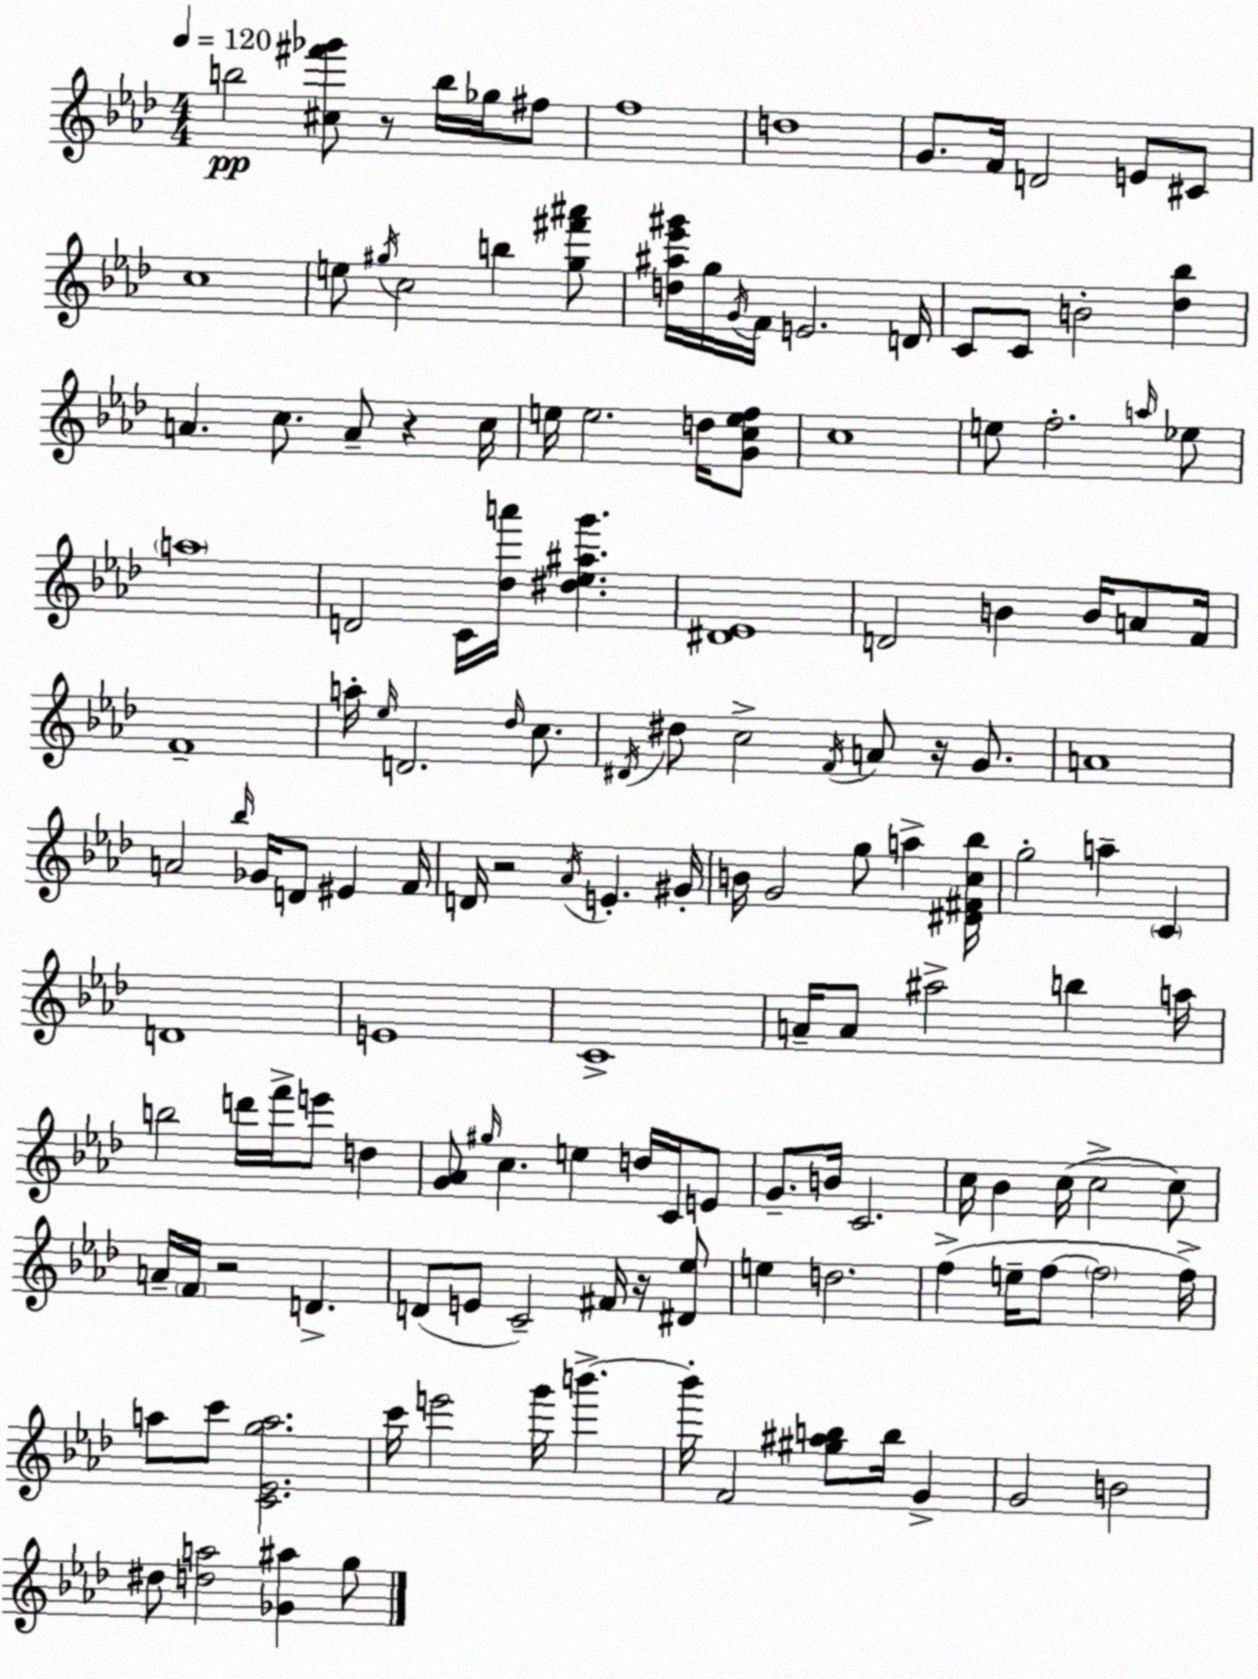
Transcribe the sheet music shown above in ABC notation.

X:1
T:
M:4/4
L:1/8
Q:1/4=120
K:Ab
!pp!=b4 [^c^f'_g'] z =b/2 _g/2 ^f | f8 | =d8 | G3/2 F/2 =D4 =E ^C |
c8 | =e {/^g/2} c4 =b2 [^g^f'^a'] | [=d^ae'^g']/2 =g/2 {/=G/2} F/2 =E6 =D/2 | C C .=B4 [d_b]2 |
=A3 c3/2 !tenuto!=A z2 c/2 | =e/2 =e6 =d/2 [Gc=ef] | c8 | =e .f6 {=a/2} _e |
=a8 | =D4 C/2 [_d=a']/2 [^de^ag']3 | [^DE]8 | =D4 =B2 =B/2 =A F/2 |
!tenuto!F8 | .=a/2 {e/2} =D6 {_d/2} c3/2 | {/^D/2} ^d !accent!c4 {/F/2} =A z/2 G3/2 | =A8 |
=A4 {b/2} _G/2 =D ^E2 F/2 | =D/2 z4 {/A/2} .=E3 .^G/2 | =B/2 G4 g !accent!=a2 [^D^Fc_b]/2 | .g4 !tenuto!=a2 C2 |
=D8 | =E8 | !accent!C8 | !tenuto!=A/2 =A !accent!^a4 =b2 =a/2 |
=b4 =d'/2 !accent!f'/2 =e' =d2 | [GA] {^g/2} c3 =e2 =d/2 C/2 =E | !tenuto!G3/2 =B/2 C6 | c/2 B2 (c/2 !accent!c4 c) |
!tenuto!=A/2 F/2 z4 !accent!=D3 | (=D =E !tenuto!C4) ^F/2 z/2 [^D_e] | =e2 =d6 | (!accent!f2 !tenuto!=e/2 f- f4 !accent!f/2) |
=a c' [CEg=a]6 | c'/2 =e'4 g'/2 !accent!=b'3- | .=b'/2 F4 [^g^a=b] =b/2 !accent!=G2 | G4 =B4 |
^d [=d=a]4 [_G^a]2 =g |]